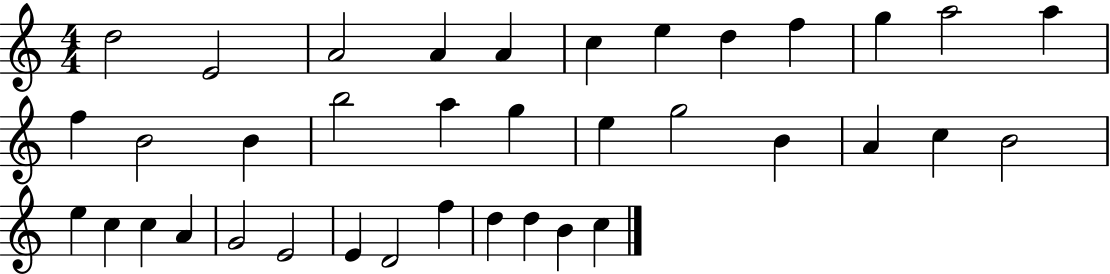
D5/h E4/h A4/h A4/q A4/q C5/q E5/q D5/q F5/q G5/q A5/h A5/q F5/q B4/h B4/q B5/h A5/q G5/q E5/q G5/h B4/q A4/q C5/q B4/h E5/q C5/q C5/q A4/q G4/h E4/h E4/q D4/h F5/q D5/q D5/q B4/q C5/q